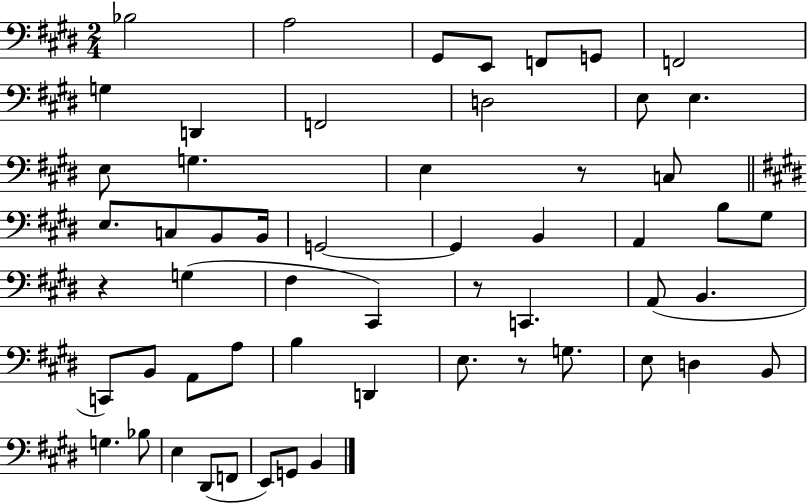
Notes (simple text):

Bb3/h A3/h G#2/e E2/e F2/e G2/e F2/h G3/q D2/q F2/h D3/h E3/e E3/q. E3/e G3/q. E3/q R/e C3/e E3/e. C3/e B2/e B2/s G2/h G2/q B2/q A2/q B3/e G#3/e R/q G3/q F#3/q C#2/q R/e C2/q. A2/e B2/q. C2/e B2/e A2/e A3/e B3/q D2/q E3/e. R/e G3/e. E3/e D3/q B2/e G3/q. Bb3/e E3/q D#2/e F2/e E2/e G2/e B2/q